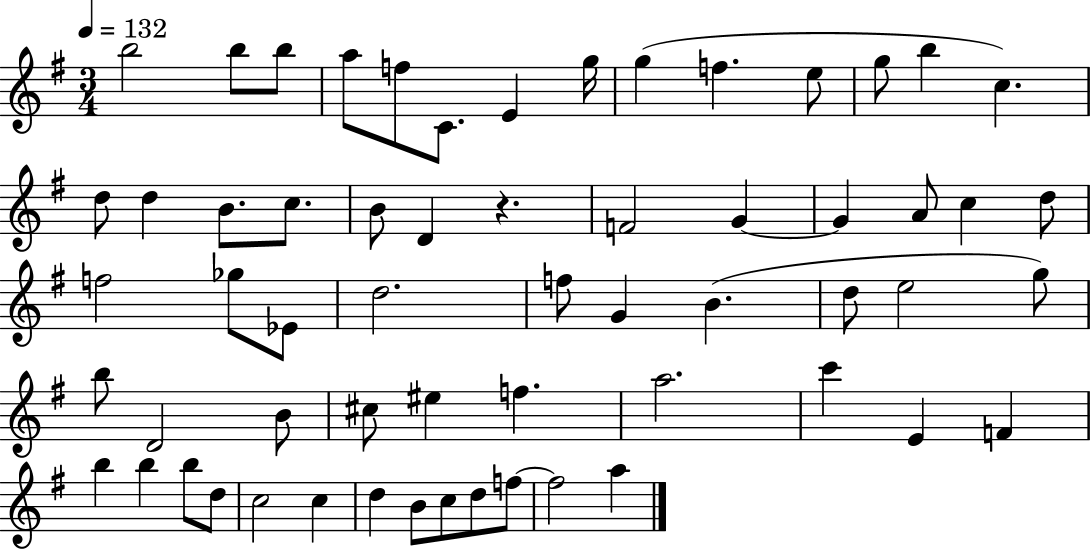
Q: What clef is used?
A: treble